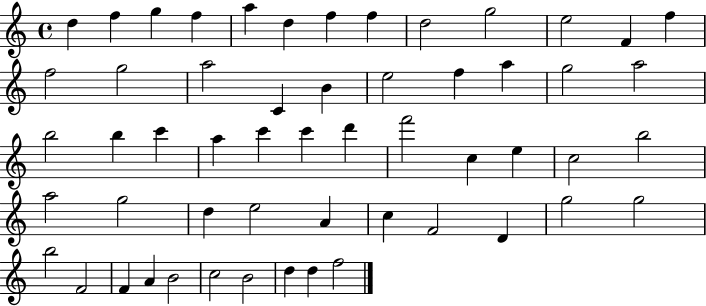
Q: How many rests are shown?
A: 0